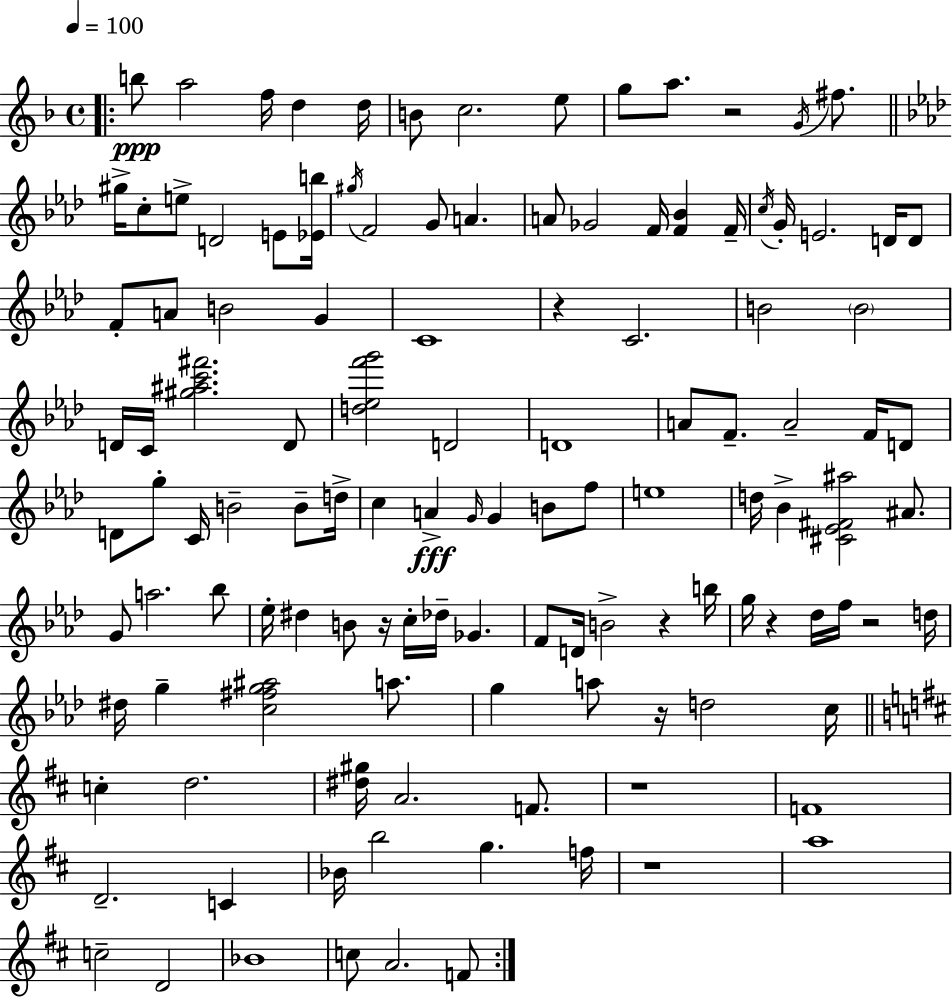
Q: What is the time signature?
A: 4/4